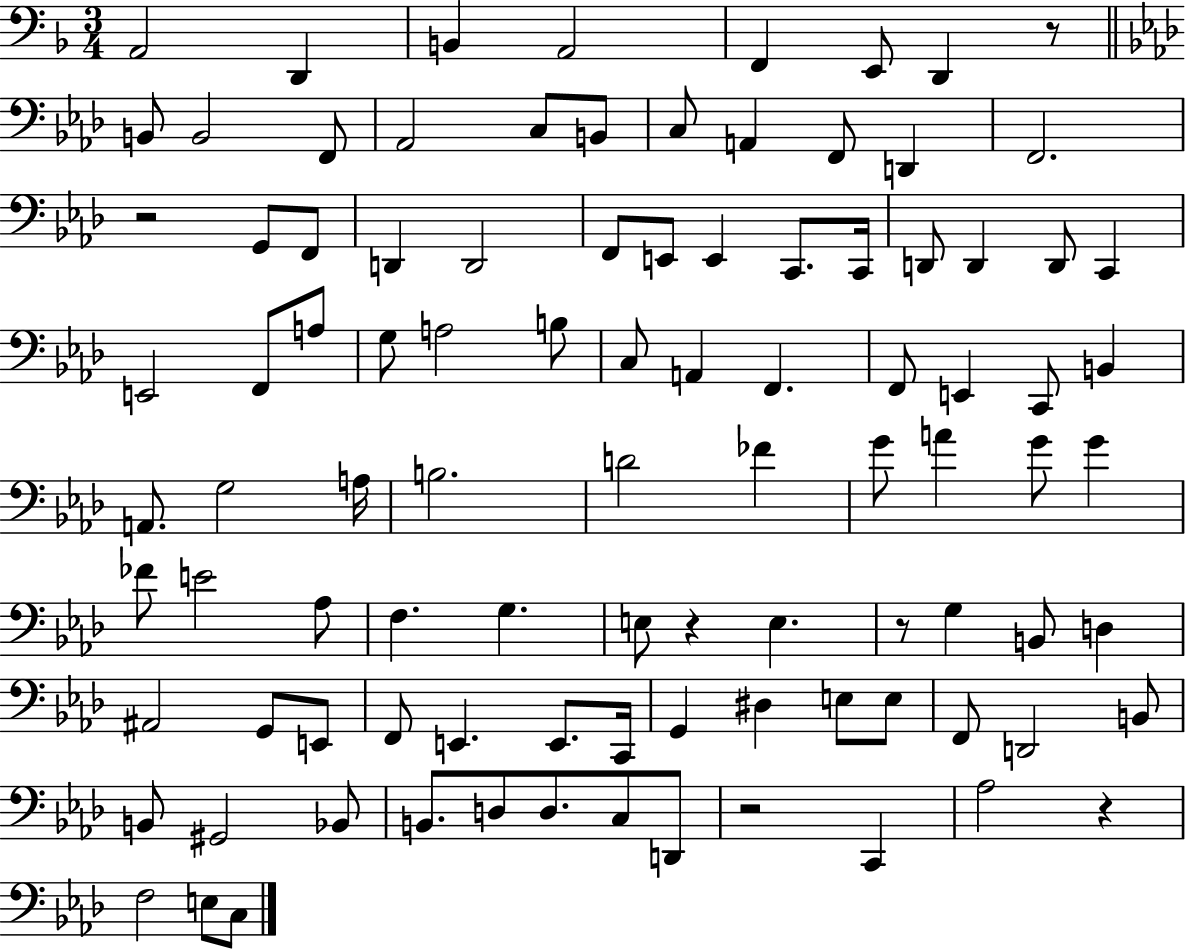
X:1
T:
M:3/4
L:1/8
K:F clef=bass
A,,4 D,,2 | =B,,2 A,,4 | F,,2 E,, D,,2 z ||
K:Fm clef=bass
=B,, =B,,4 F,, | A,,4 C, =B,, | C, =A,,2 F,, =D,,2 | F,,6 |
z4 G,, F,, | =D,,2 =D,,4 | F,, =E,, =E,,2 C,,3/2 C,,/2 | =D,, =D,,2 =D,, C,,2 |
=E,,4 F,, =A, | G, =A,4 =B, | C, =A,,2 F,,3 | F,, =E,,2 C,, =B,,2 |
=A,,3/2 G,4 =A,/2 | =B,6 | =D4 _F2 | G =A2 G G2 |
_F =E4 A, | F,3 G,3 | =E, z2 =E,3 | z G,2 =B,, =D,2 |
^A,,4 G,, =E,, | F,, =E,,3 =E,,3/2 C,,/2 | G,,2 ^D,2 =E, =E, | F,, =D,,4 =B,, |
=B,, ^G,,4 _B,, | =B,,3/2 =D, =D,3/2 C, =D,, | z4 C,,2 | A,4 z2 |
F,4 =E, C, |]